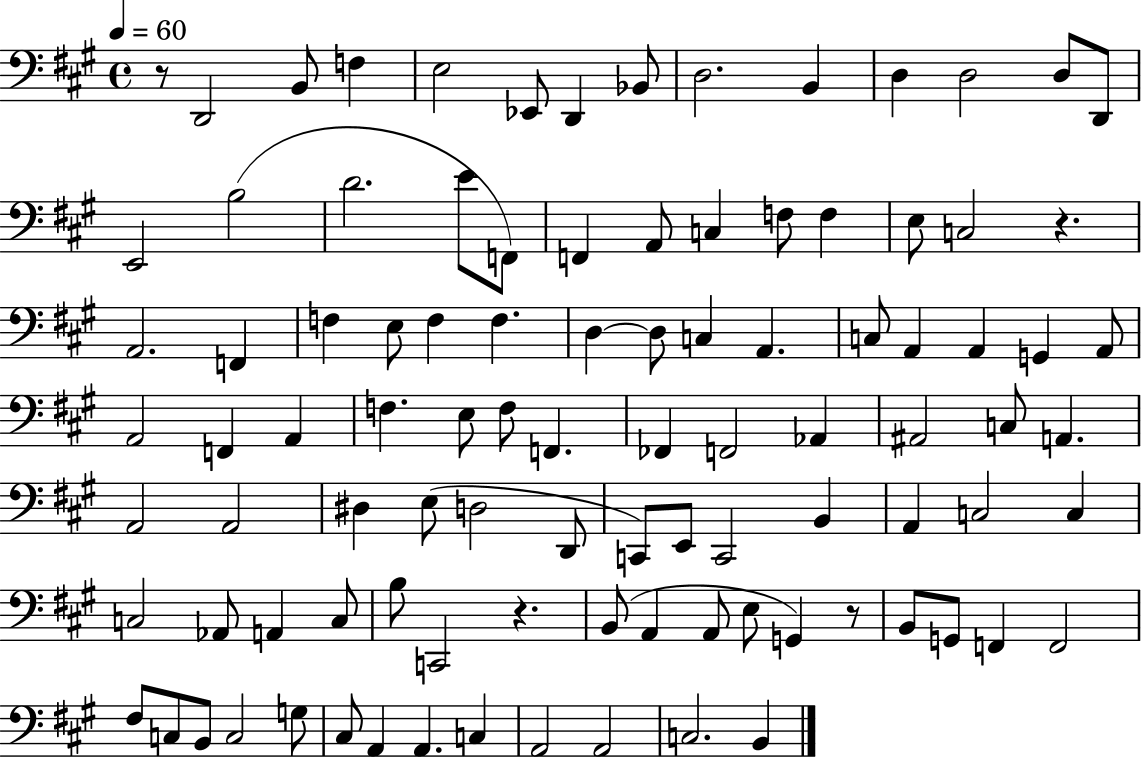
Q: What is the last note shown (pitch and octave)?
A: B2